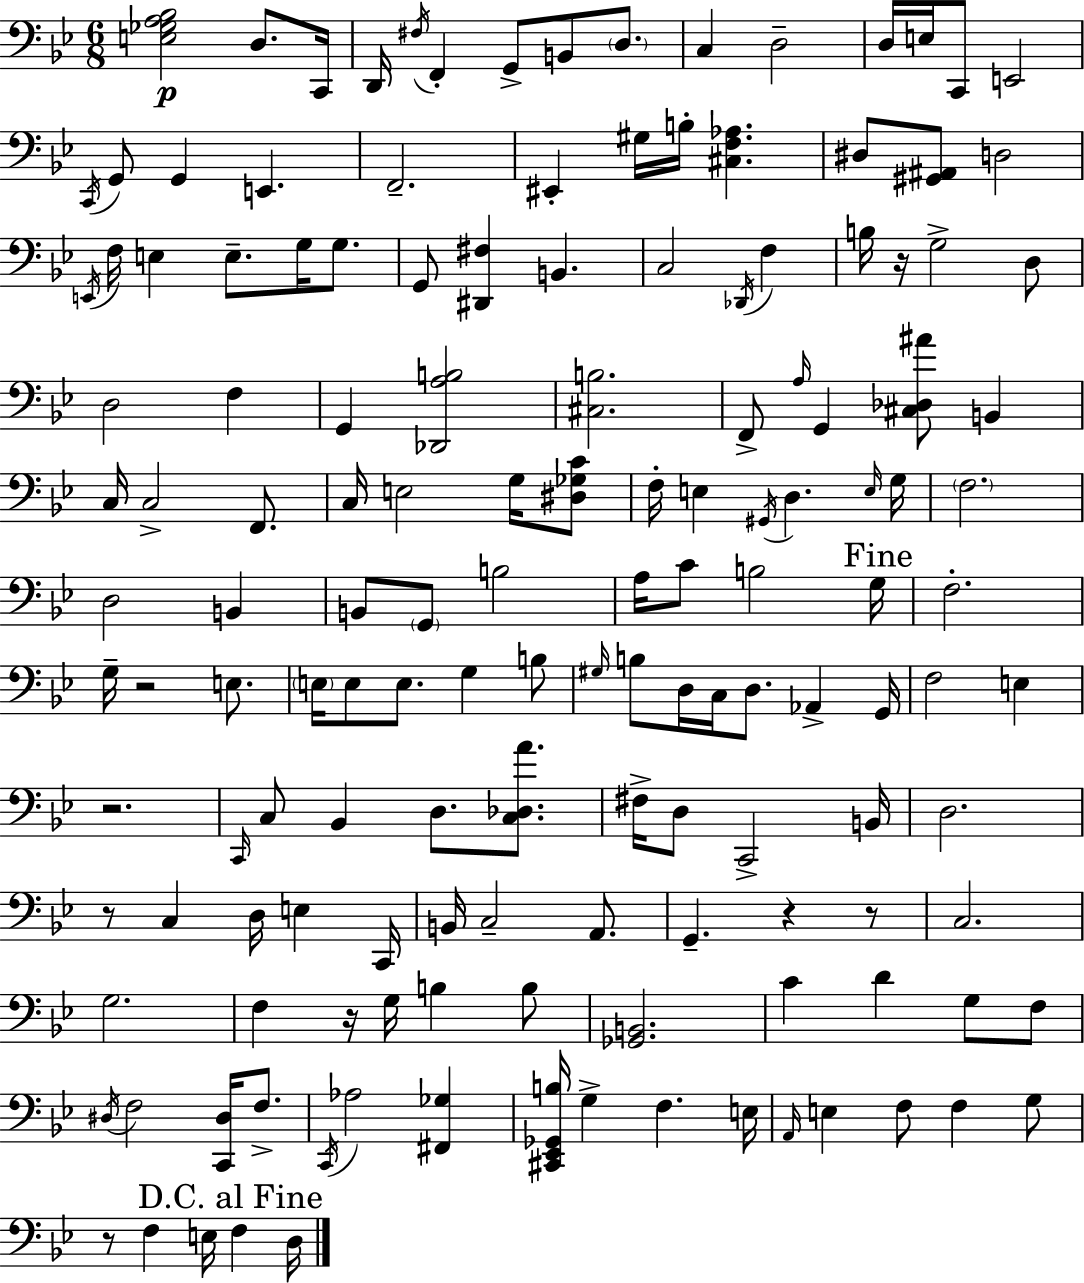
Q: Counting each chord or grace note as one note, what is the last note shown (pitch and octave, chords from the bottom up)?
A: D3